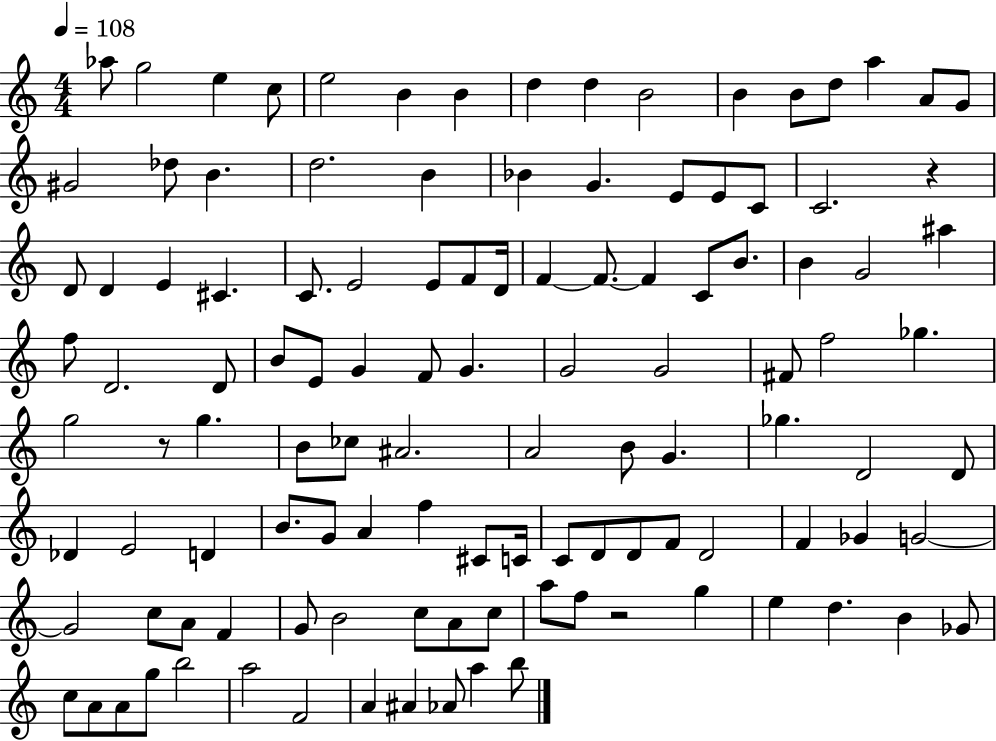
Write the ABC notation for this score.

X:1
T:
M:4/4
L:1/8
Q:1/4=108
K:C
_a g4 e2 c | e4 B2 B2 | d2 d2 B4 | B2 B d a2 A G |
^G4 _d B3 | d6 B2 | _B2 G3 E E C | C6 z2 |
D D2 E2 ^C3 | C3/2 E4 E F D/2 | F2- F3/2- F2 C B3/2 | B2 G4 ^a2 |
f D6 D | B E G2 F G3 | G4 G4 | ^F =f4 _g3 |
g4 z g3 | B _c ^A6 | A4 B G3 | _g3 D4 D |
_D2 E4 =D2 | B3/2 G A2 f2 ^C =C/2 | C D D F D4 | F2 _G2 =G4- |
G4 c A F2 | G B4 c A c | a f z4 g2 | e2 d3 B2 _G |
c A A g b4 | a4 F4 | A2 ^A2 _A =a2 b |]